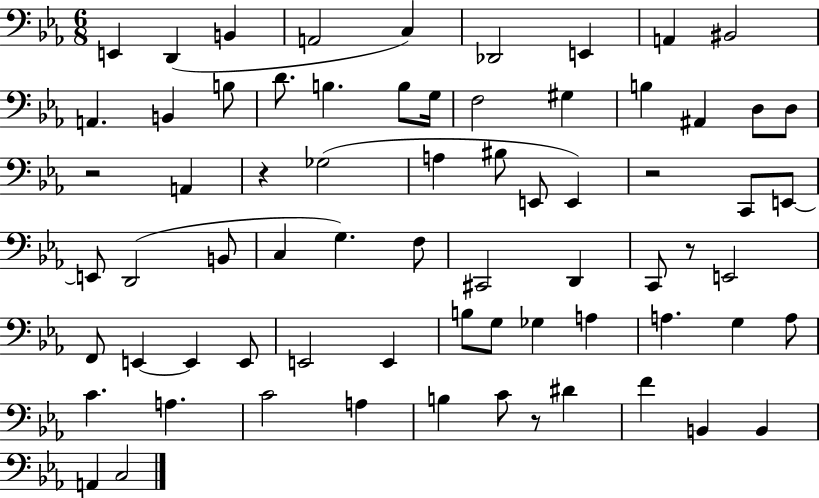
E2/q D2/q B2/q A2/h C3/q Db2/h E2/q A2/q B#2/h A2/q. B2/q B3/e D4/e. B3/q. B3/e G3/s F3/h G#3/q B3/q A#2/q D3/e D3/e R/h A2/q R/q Gb3/h A3/q B#3/e E2/e E2/q R/h C2/e E2/e E2/e D2/h B2/e C3/q G3/q. F3/e C#2/h D2/q C2/e R/e E2/h F2/e E2/q E2/q E2/e E2/h E2/q B3/e G3/e Gb3/q A3/q A3/q. G3/q A3/e C4/q. A3/q. C4/h A3/q B3/q C4/e R/e D#4/q F4/q B2/q B2/q A2/q C3/h